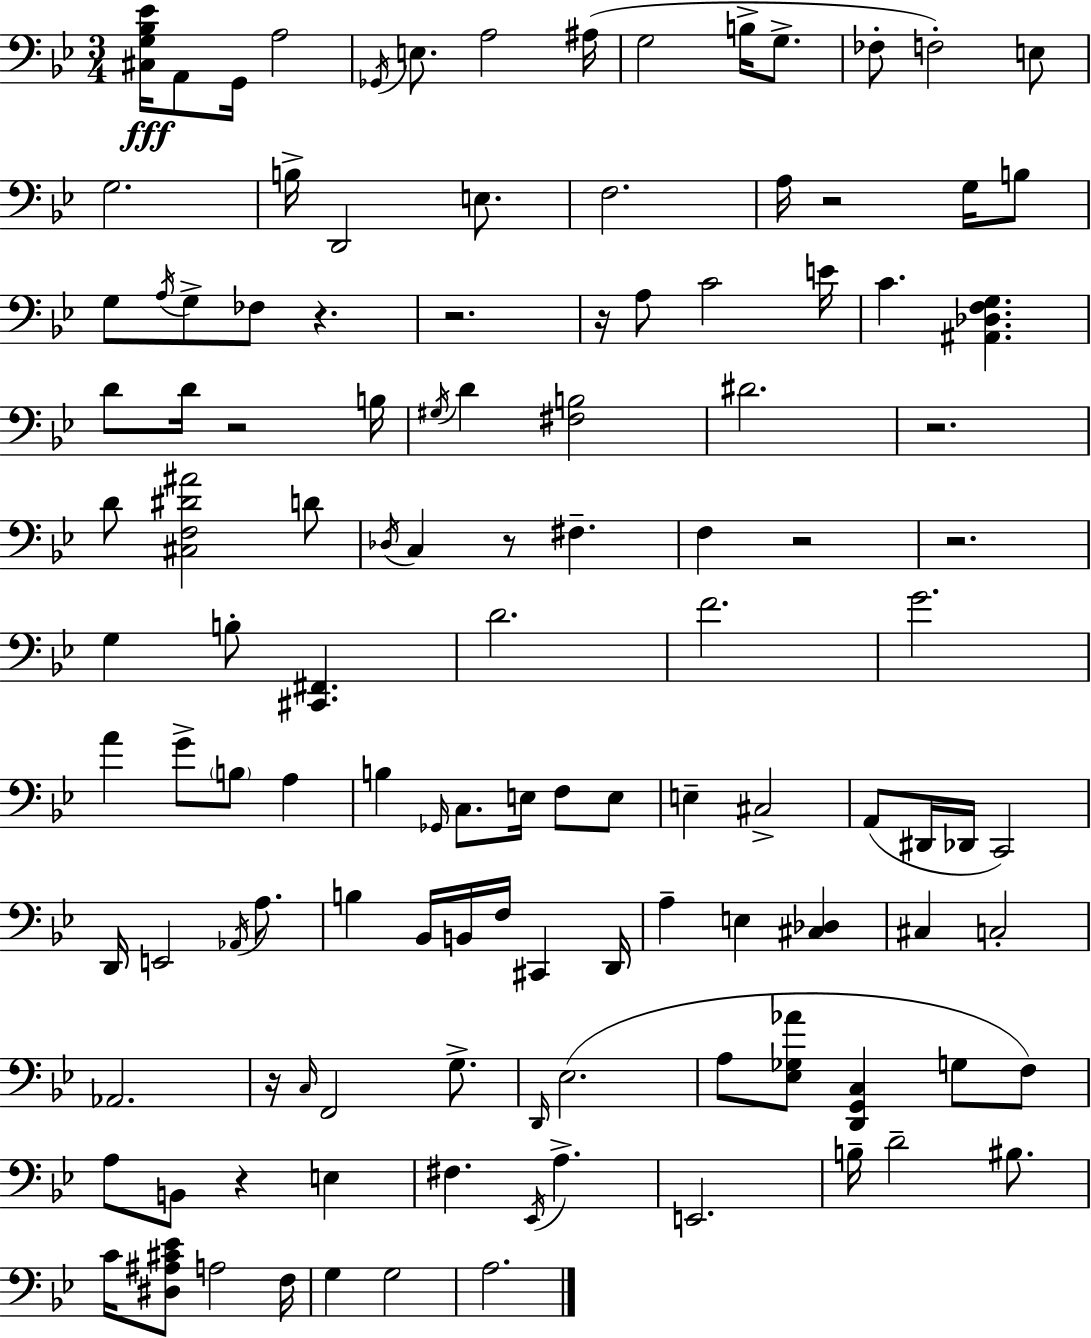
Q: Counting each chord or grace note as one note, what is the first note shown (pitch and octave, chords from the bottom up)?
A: [C#3,G3,Bb3,Eb4]